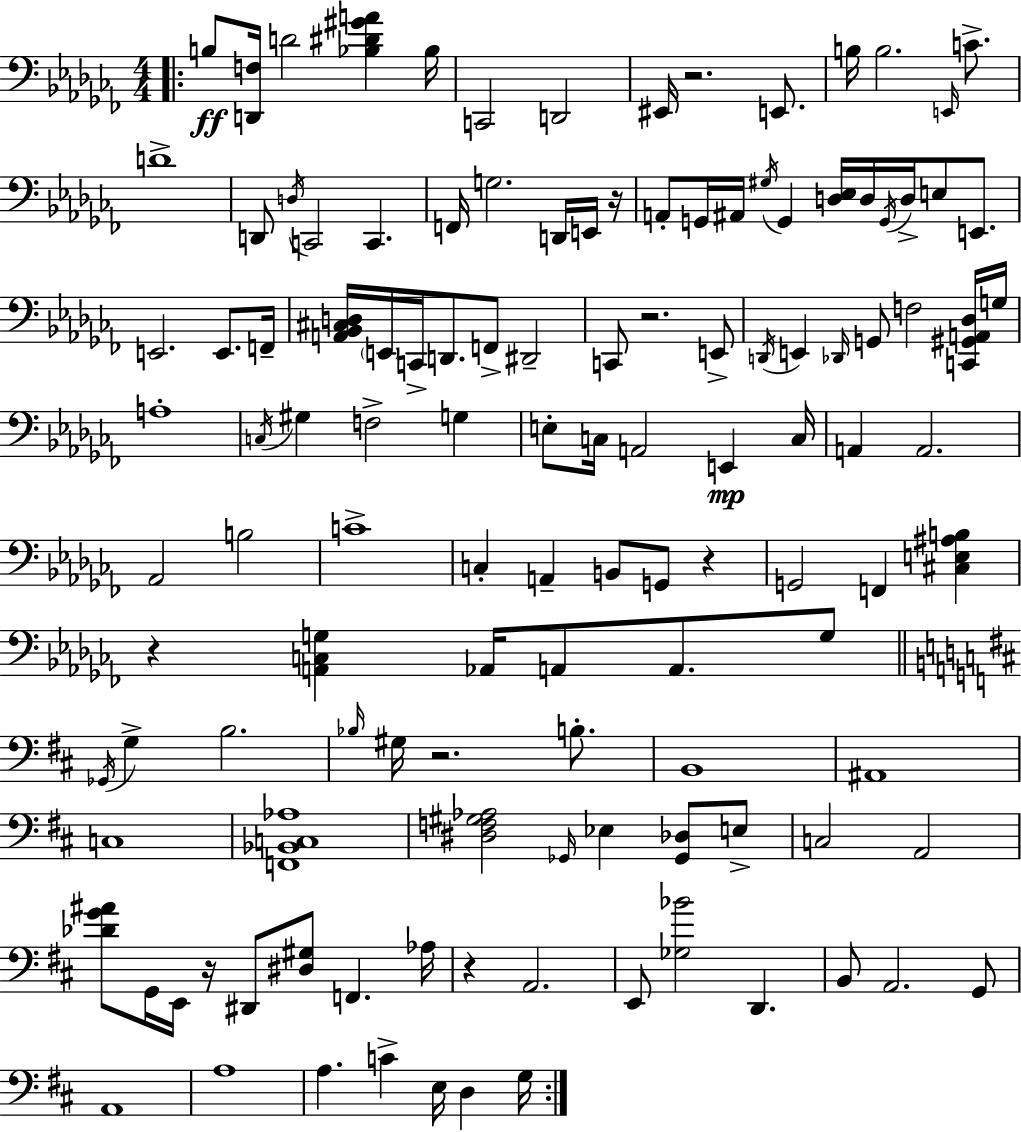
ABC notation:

X:1
T:
M:4/4
L:1/8
K:Abm clef=bass
|: !ff!=B, [=D,,=F,]/2 =D4 [_B,^D^G=A]2 _B,/2 | =C,,4 =D,,4 | ^E,,/2 z6 =E,,3/2 | =B,/2 =B,6 {=E,,/2} !accent!=C3/2 |
!accent!=D8 | =D,, {/=D,/2} =C,,4 =C,,3 | =F,,/2 =G,6 =D,,/2 =E,,/2 z/2 | .=A,, =G,,/2 ^A,,/2 {/^G,/2} =G,,2 [=D,E,]/2 =D,/2 {/=G,,/2} !accent!=D,/2 =E, =E,,3/2 |
=E,,6 =E,,3/2 !tenuto!=F,,/2 | [=A,,B,,^C,=D,]/2 =E,,/2 !accent!=C,,/2 =D,,3/2 !accent!=F,, !tenuto!^D,,4 | =C,, z6 !accent!=E,, | {/=D,,/2} =E,,2 {_D,,/2} =G,, =F,4 [=C,,^G,,=A,,_D,]/2 =G,/2 |
.=A,8 | {/=C,/2} ^G,2 !accent!=F,4 =G,2 | .=E, =C,/2 =A,,4 !mp!=E,,2 =C,/2 | =A,,2 =A,,6 |
A,,4 =B,4 | !accent!=C8 | .=C,2 !tenuto!=A,,2 =B,, =G,, z2 | =G,,4 =F,,2 [^C,=E,^A,=B,]2 |
z2 [=A,,=C,=G,]2 _A,,/2 =A,, =A,,3/2 =G, ||
K:D clef=bass
{/_G,,/2} !accent!=G,2 B,6 | {_B,/2} ^G,/2 z6 .=B,3/2 | B,,8 | ^A,,8 |
=C,8 | [=F,,_B,,=C,_A,]8 | [^D,=F,^G,_A,]4 {_G,,/2} _E,2 [_G,,_D,] !accent!=E, | =C,4 A,,4 |
[_DG^A] G,,/2 E,,/2 z/2 ^D,, [^D,^G,] =F,,3 _A,/2 | z2 A,,6 | E,, [_G,_B]4 D,,3 | B,, A,,6 G,, |
A,,8 | A,8 | A,3 !accent!=C2 E,/2 D,2 G,/2 :|